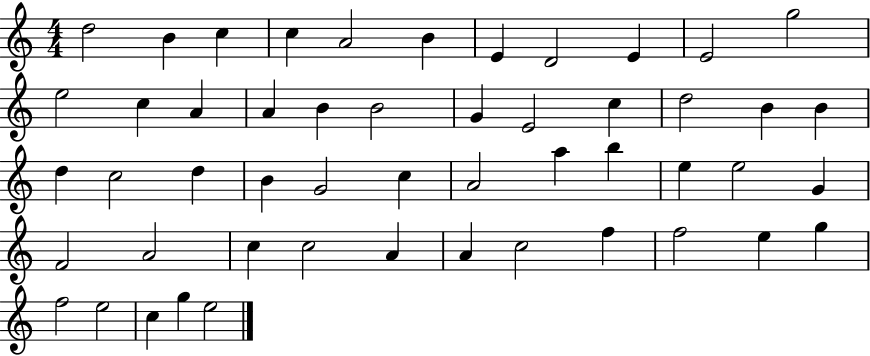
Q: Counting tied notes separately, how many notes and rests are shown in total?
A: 51